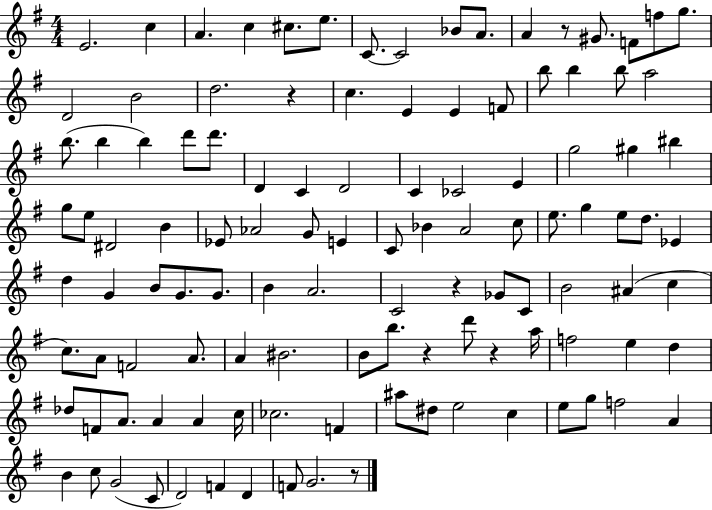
{
  \clef treble
  \numericTimeSignature
  \time 4/4
  \key g \major
  e'2. c''4 | a'4. c''4 cis''8. e''8. | c'8.~ c'2 bes'8 a'8. | a'4 r8 gis'8. f'8 f''8 g''8. | \break d'2 b'2 | d''2. r4 | c''4. e'4 e'4 f'8 | b''8 b''4 b''8 a''2 | \break b''8.( b''4 b''4) d'''8 d'''8. | d'4 c'4 d'2 | c'4 ces'2 e'4 | g''2 gis''4 bis''4 | \break g''8 e''8 dis'2 b'4 | ees'8 aes'2 g'8 e'4 | c'8 bes'4 a'2 c''8 | e''8. g''4 e''8 d''8. ees'4 | \break d''4 g'4 b'8 g'8. g'8. | b'4 a'2. | c'2 r4 ges'8 c'8 | b'2 ais'4( c''4 | \break c''8.) a'8 f'2 a'8. | a'4 bis'2. | b'8 b''8. r4 d'''8 r4 a''16 | f''2 e''4 d''4 | \break des''8 f'8 a'8. a'4 a'4 c''16 | ces''2. f'4 | ais''8 dis''8 e''2 c''4 | e''8 g''8 f''2 a'4 | \break b'4 c''8 g'2( c'8 | d'2) f'4 d'4 | f'8 g'2. r8 | \bar "|."
}